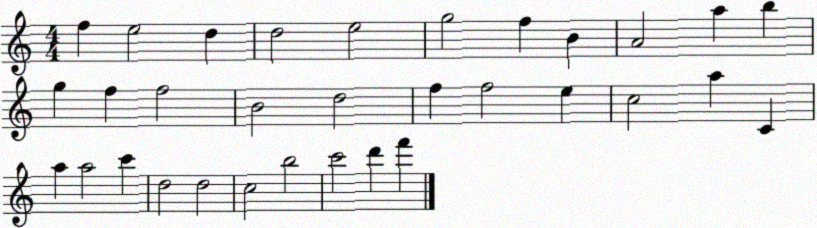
X:1
T:
M:4/4
L:1/8
K:C
f2 e4 d2 | d4 e4 | g4 f2 B2 | A4 a2 b2 |
g2 f2 f4 | B4 d4 | f2 f4 e2 | c4 a2 C2 |
a2 a4 c'2 | d4 d4 | c4 b4 | c'4 d'2 f'2 |]